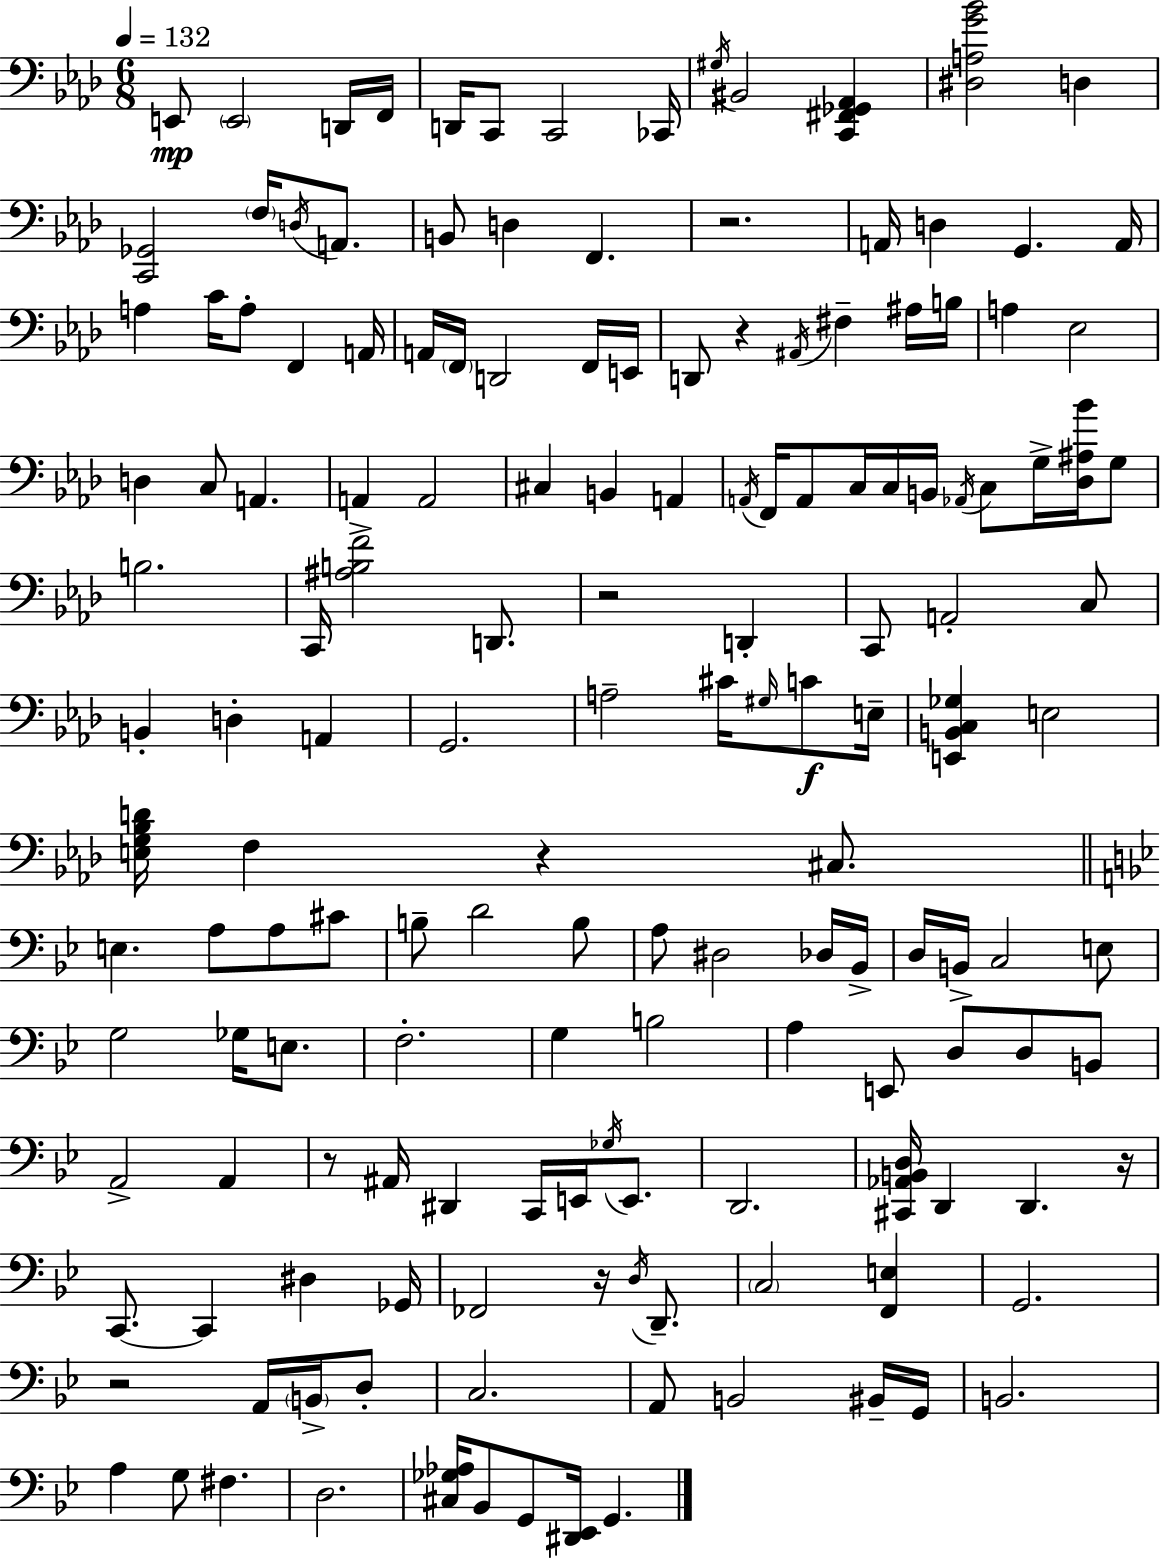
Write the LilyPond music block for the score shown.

{
  \clef bass
  \numericTimeSignature
  \time 6/8
  \key aes \major
  \tempo 4 = 132
  e,8\mp \parenthesize e,2 d,16 f,16 | d,16 c,8 c,2 ces,16 | \acciaccatura { gis16 } bis,2 <c, fis, ges, aes,>4 | <dis a g' bes'>2 d4 | \break <c, ges,>2 \parenthesize f16 \acciaccatura { d16 } a,8. | b,8 d4 f,4. | r2. | a,16 d4 g,4. a,16 | \break a4 c'16 a8-. f,4 a,16 | a,16 \parenthesize f,16 d,2 f,16 e,16 | d,8 r4 \acciaccatura { ais,16 } fis4-- ais16 b16 | a4 ees2 | \break d4 c8 a,4. | a,4-> a,2 | cis4 b,4 a,4 | \acciaccatura { a,16 } f,16 a,8 c16 c16 b,16 \acciaccatura { aes,16 } c8 g16-> <des ais bes'>16 g8 | \break b2. | c,16 <ais b f'>2 d,8. | r2 d,4-. | c,8 a,2-. c8 | \break b,4-. d4-. a,4 | g,2. | a2-- cis'16 \grace { gis16 } c'8\f e16-- | <e, b, c ges>4 e2 | \break <e g bes d'>16 f4 r4 cis8. | \bar "||" \break \key bes \major e4. a8 a8 cis'8 | b8-- d'2 b8 | a8 dis2 des16 bes,16-> | d16 b,16-> c2 e8 | \break g2 ges16 e8. | f2.-. | g4 b2 | a4 e,8 d8 d8 b,8 | \break a,2-> a,4 | r8 ais,16 dis,4 c,16 e,16 \acciaccatura { ges16 } e,8. | d,2. | <cis, aes, b, d>16 d,4 d,4. r16 | \break c,8.~ c,4 dis4 ges,16 | fes,2 r16 \acciaccatura { d16 } d,8.-- | \parenthesize c2 <f, e>4 | g,2. | \break r2 a,16 \parenthesize b,16-> d8-. | c2. | a,8 b,2 bis,16-- g,16 | b,2. | \break a4 g8 fis4. | d2. | <cis ges aes>16 bes,8 g,8 <dis, ees,>16 g,4. | \bar "|."
}